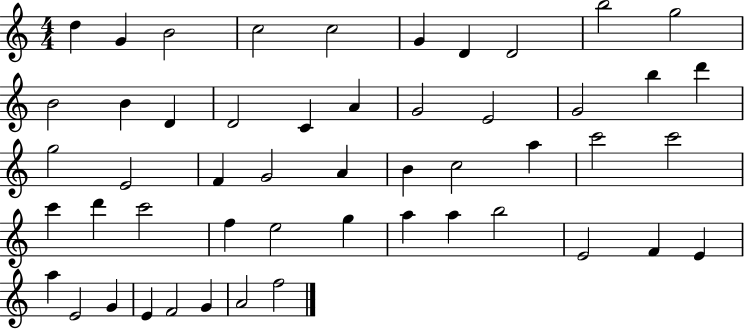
{
  \clef treble
  \numericTimeSignature
  \time 4/4
  \key c \major
  d''4 g'4 b'2 | c''2 c''2 | g'4 d'4 d'2 | b''2 g''2 | \break b'2 b'4 d'4 | d'2 c'4 a'4 | g'2 e'2 | g'2 b''4 d'''4 | \break g''2 e'2 | f'4 g'2 a'4 | b'4 c''2 a''4 | c'''2 c'''2 | \break c'''4 d'''4 c'''2 | f''4 e''2 g''4 | a''4 a''4 b''2 | e'2 f'4 e'4 | \break a''4 e'2 g'4 | e'4 f'2 g'4 | a'2 f''2 | \bar "|."
}